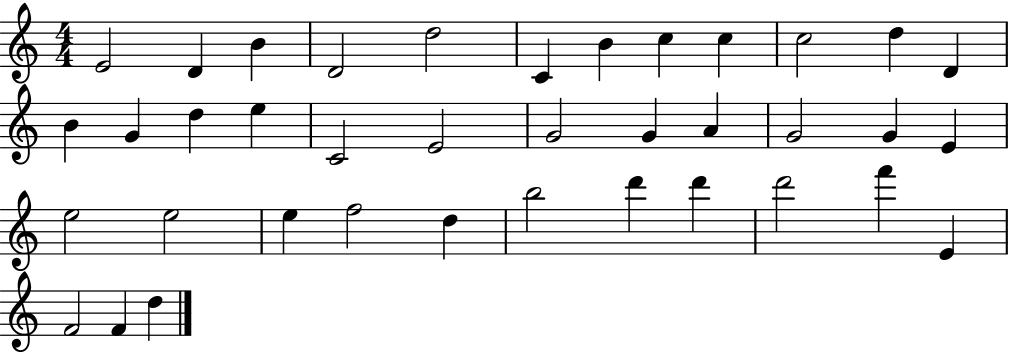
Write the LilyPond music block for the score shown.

{
  \clef treble
  \numericTimeSignature
  \time 4/4
  \key c \major
  e'2 d'4 b'4 | d'2 d''2 | c'4 b'4 c''4 c''4 | c''2 d''4 d'4 | \break b'4 g'4 d''4 e''4 | c'2 e'2 | g'2 g'4 a'4 | g'2 g'4 e'4 | \break e''2 e''2 | e''4 f''2 d''4 | b''2 d'''4 d'''4 | d'''2 f'''4 e'4 | \break f'2 f'4 d''4 | \bar "|."
}